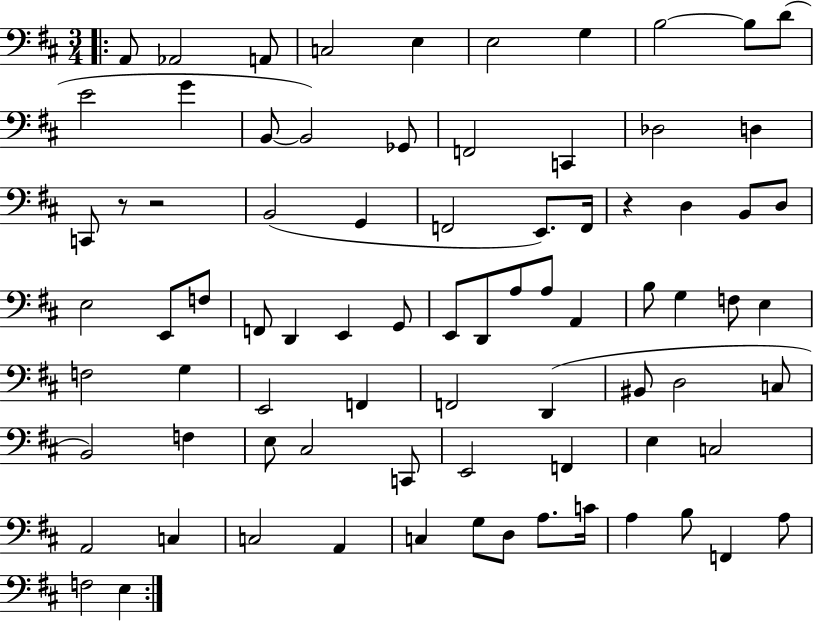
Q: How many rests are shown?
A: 3